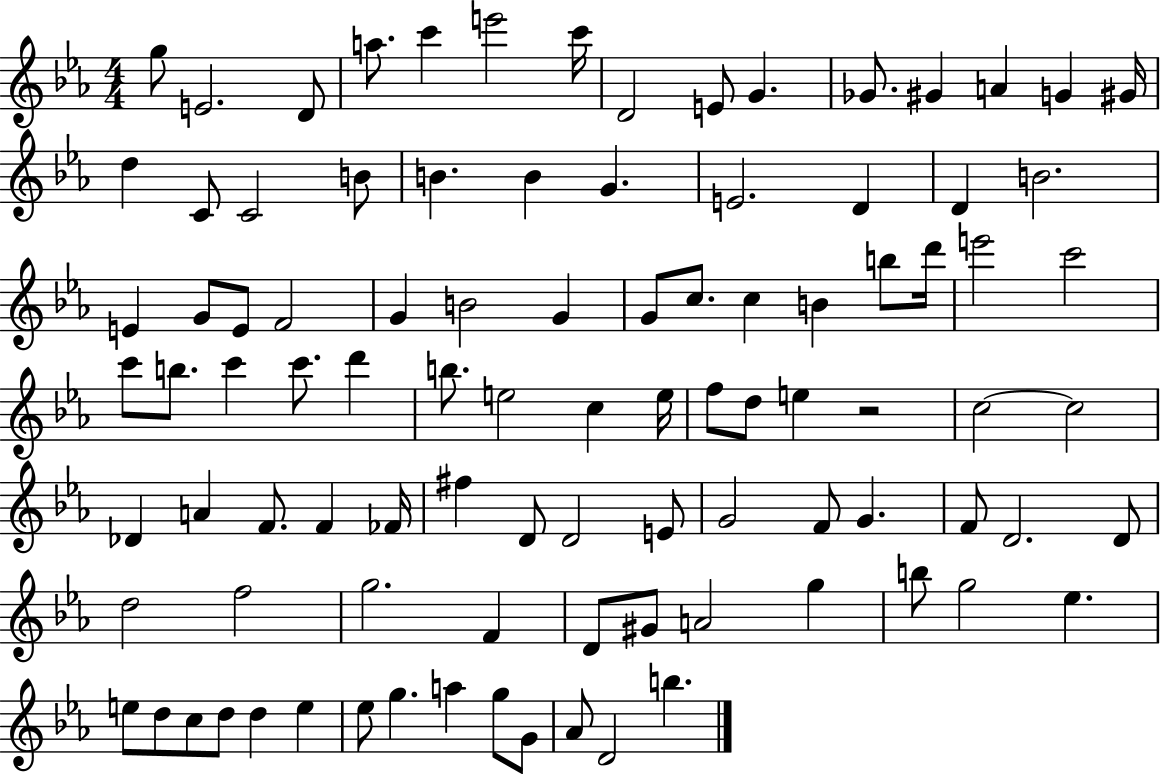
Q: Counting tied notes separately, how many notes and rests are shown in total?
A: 96